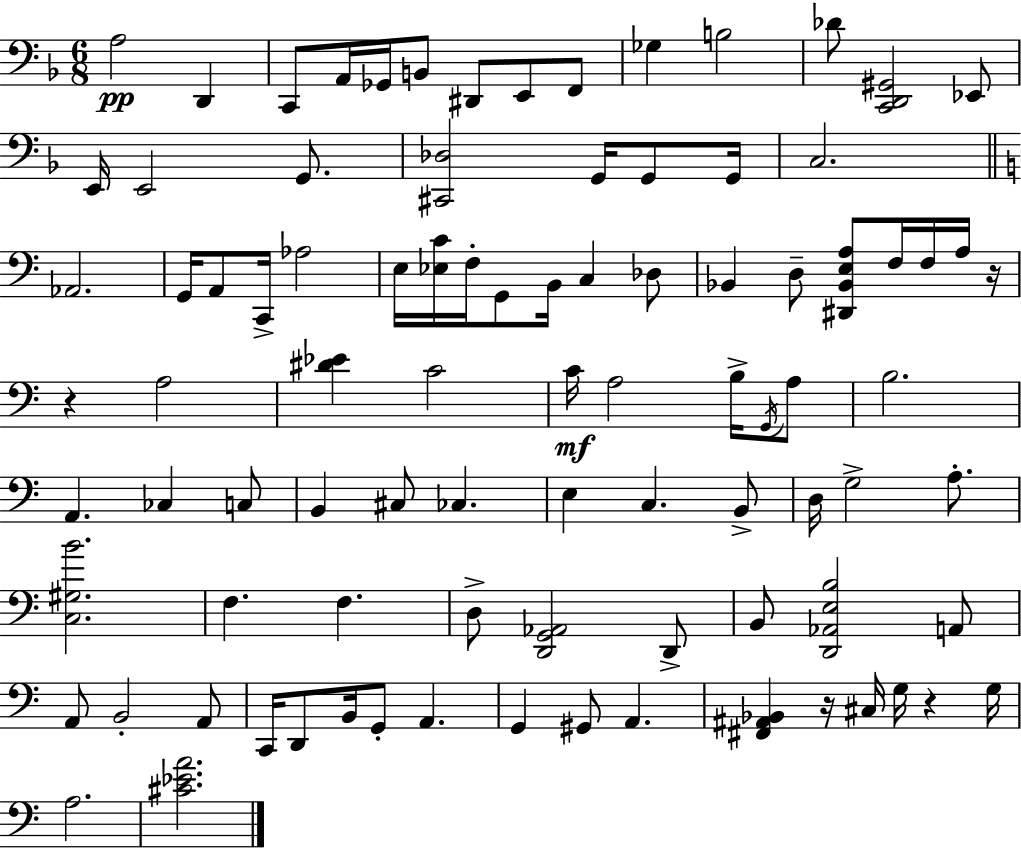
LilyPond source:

{
  \clef bass
  \numericTimeSignature
  \time 6/8
  \key f \major
  a2\pp d,4 | c,8 a,16 ges,16 b,8 dis,8 e,8 f,8 | ges4 b2 | des'8 <c, d, gis,>2 ees,8 | \break e,16 e,2 g,8. | <cis, des>2 g,16 g,8 g,16 | c2. | \bar "||" \break \key c \major aes,2. | g,16 a,8 c,16-> aes2 | e16 <ees c'>16 f16-. g,8 b,16 c4 des8 | bes,4 d8-- <dis, bes, e a>8 f16 f16 a16 r16 | \break r4 a2 | <dis' ees'>4 c'2 | c'16\mf a2 b16-> \acciaccatura { g,16 } a8 | b2. | \break a,4. ces4 c8 | b,4 cis8 ces4. | e4 c4. b,8-> | d16 g2-> a8.-. | \break <c gis b'>2. | f4. f4. | d8-> <d, g, aes,>2 d,8-> | b,8 <d, aes, e b>2 a,8 | \break a,8 b,2-. a,8 | c,16 d,8 b,16 g,8-. a,4. | g,4 gis,8 a,4. | <fis, ais, bes,>4 r16 cis16 g16 r4 g16 | \break a2. | <cis' ees' a'>2. | \bar "|."
}